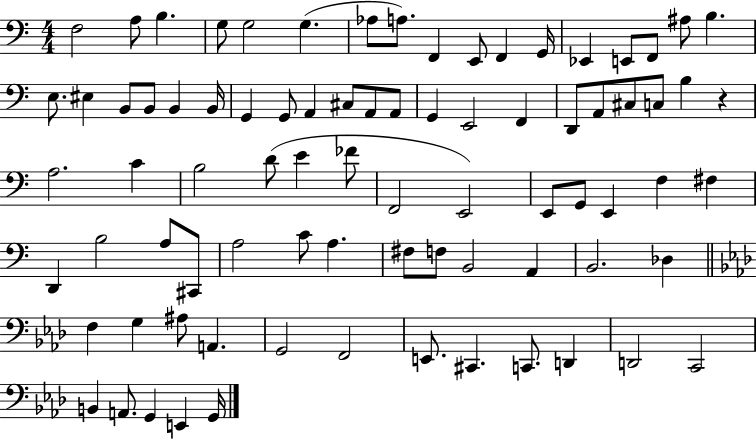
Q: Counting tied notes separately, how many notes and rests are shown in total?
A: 81